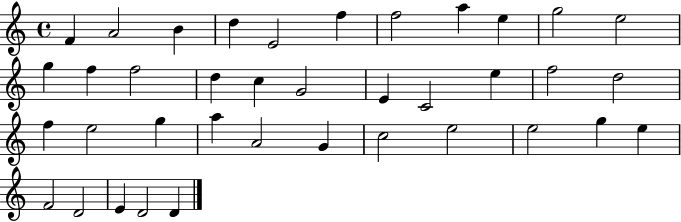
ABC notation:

X:1
T:
M:C
L:1/8
K:C
F2 A4 B2 | d2 E4 f2 | f4 a2 e2 | g4 e4 |
g2 f2 f4 | d2 c2 G4 | E2 C4 e2 | f4 d4 |
f2 e4 g2 | a2 A4 G2 | c4 e4 | e4 g2 e2 |
F4 D4 | E2 D4 D2 |]